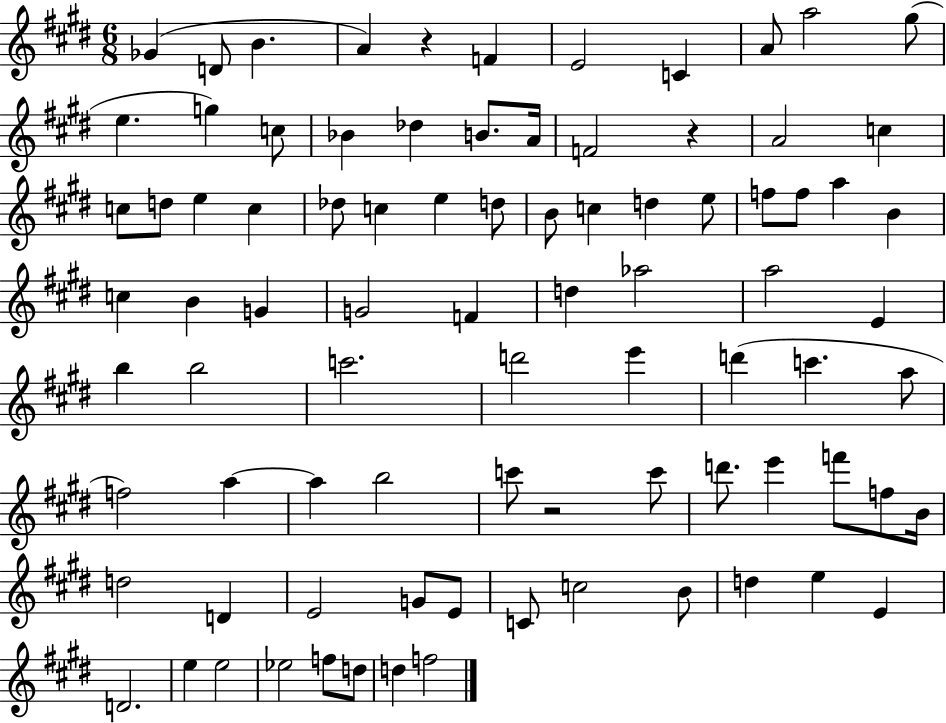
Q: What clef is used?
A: treble